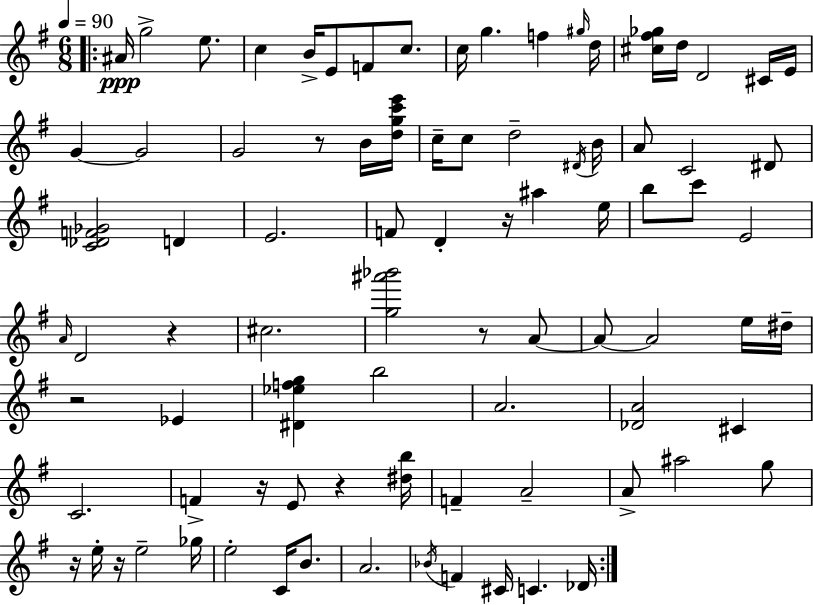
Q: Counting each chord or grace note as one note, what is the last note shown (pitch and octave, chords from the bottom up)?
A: Db4